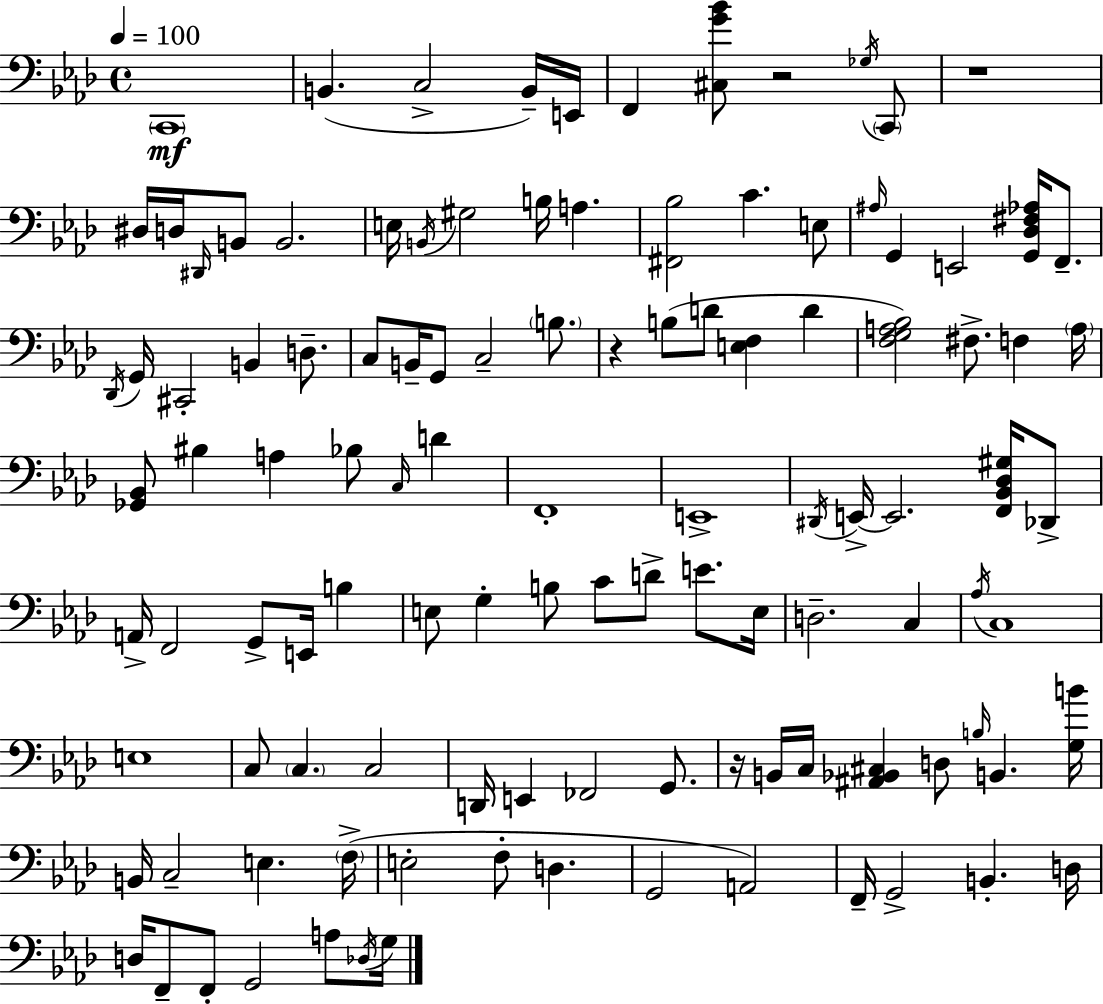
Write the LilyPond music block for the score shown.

{
  \clef bass
  \time 4/4
  \defaultTimeSignature
  \key aes \major
  \tempo 4 = 100
  \parenthesize c,1\mf | b,4.( c2-> b,16--) e,16 | f,4 <cis g' bes'>8 r2 \acciaccatura { ges16 } \parenthesize c,8 | r1 | \break dis16 d16 \grace { dis,16 } b,8 b,2. | e16 \acciaccatura { b,16 } gis2 b16 a4. | <fis, bes>2 c'4. e8 | \grace { ais16 } g,4 e,2 <g, des fis aes>16 f,8.-- | \break \acciaccatura { des,16 } g,16 cis,2-. b,4 d8.-- | c8 b,16-- g,8 c2-- \parenthesize b8. | r4 b8( d'8 <e f>4 d'4 | <f g a bes>2) fis8.-> f4 \parenthesize a16 | \break <ges, bes,>8 bis4 a4 bes8 \grace { c16 } d'4 | f,1-. | e,1-> | \acciaccatura { dis,16 } e,16->~ e,2. <f, bes, des gis>16 des,8-> | \break a,16-> f,2 g,8-> e,16 b4 | e8 g4-. b8 c'8 d'8-> e'8. e16 | d2.-- c4 | \acciaccatura { aes16 } c1 | \break e1 | c8 \parenthesize c4. c2 | d,16 e,4 fes,2 g,8. | r16 b,16 c16 <ais, bes, cis>4 d8 \grace { b16 } b,4. <g b'>16 | \break b,16 c2-- e4. \parenthesize f16->( | e2-. f8-. d4. | g,2 a,2) | f,16-- g,2-> b,4.-. d16 | \break d16 f,8-- f,8-. g,2 a8 \acciaccatura { des16 } g16 | \bar "|."
}